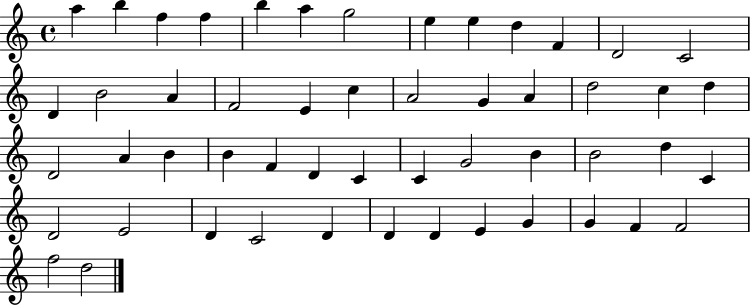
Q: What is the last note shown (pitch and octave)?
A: D5